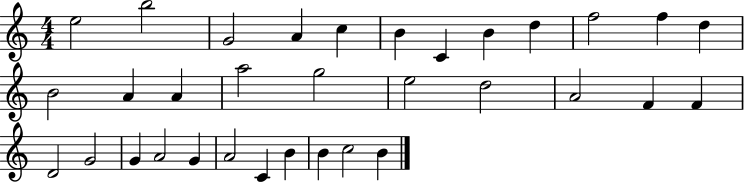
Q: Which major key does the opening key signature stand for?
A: C major